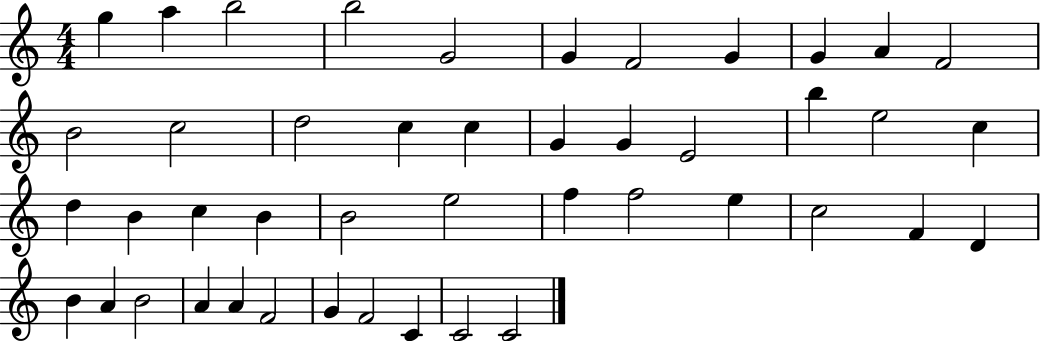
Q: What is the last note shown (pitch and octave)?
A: C4